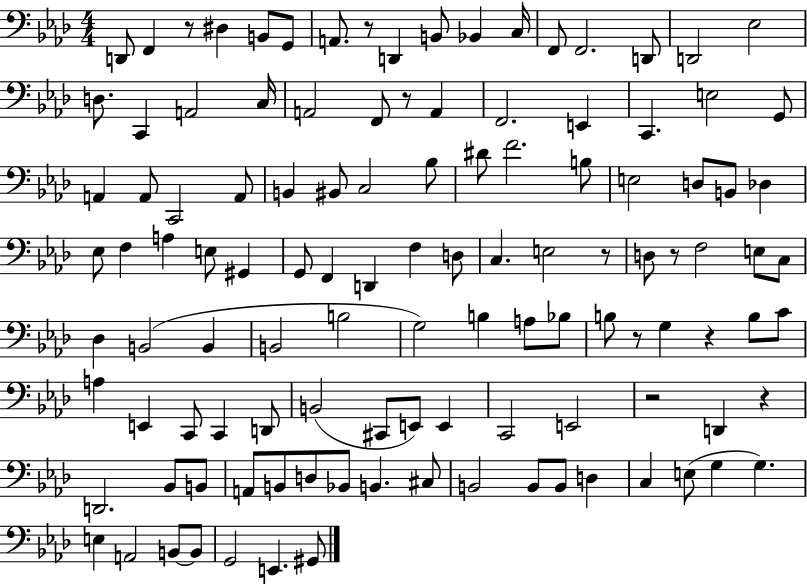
X:1
T:
M:4/4
L:1/8
K:Ab clef=bass
=D,, F,,2 z ^D,2 =B,, G,, | =A,,3/2 z =D,,2 =B,, _B,,2 C,/2 | F,, F,,6 =D,, | =D,,4 E,4 |
=D,3/2 C,,2 =A,,4 C,/2 | =A,,4 F,, z =A,,2 | F,,6 =E,,2 | C,,3 =E,4 G,, |
=A,,2 =A,, C,,4 =A,, | =B,,2 ^B,, C,4 _B, | ^D F6 =B, | =E,4 =D, =B,, _D,2 |
E, F,2 =A,2 =E, ^G,,2 | G,, F,,2 =D,,2 F,2 =D, | C,3 =E,4 z | =D, z F,4 =E, C, |
D,2 (=B,,4 =B,,2 | =B,,4 =B,4 | G,4) =B,2 =A, _B, | =B, z G,2 z2 =B, C |
=A,2 =E,,2 C,, C,,2 =D,, | (=B,,4 ^C,, =E,,) =E,,2 | C,,4 =E,,4 | z4 =D,,2 z2 |
=D,,6 B,, =B,, | =A,, =B,, =D, _B,, =B,,3 ^C, | =B,,4 =B,, =B,, =D,2 | C,2 (=E, G,2 G,3) |
=E,2 =A,,4 =B,,- =B,, | G,,4 =E,,3 ^G,, |]